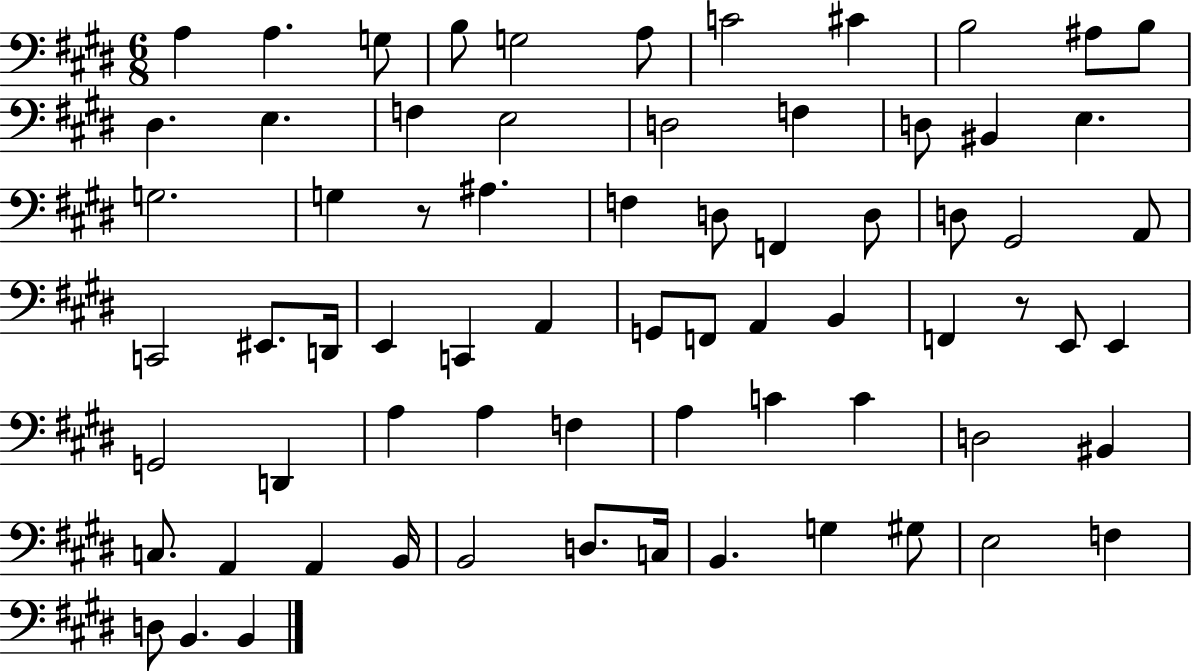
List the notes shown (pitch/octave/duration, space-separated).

A3/q A3/q. G3/e B3/e G3/h A3/e C4/h C#4/q B3/h A#3/e B3/e D#3/q. E3/q. F3/q E3/h D3/h F3/q D3/e B#2/q E3/q. G3/h. G3/q R/e A#3/q. F3/q D3/e F2/q D3/e D3/e G#2/h A2/e C2/h E#2/e. D2/s E2/q C2/q A2/q G2/e F2/e A2/q B2/q F2/q R/e E2/e E2/q G2/h D2/q A3/q A3/q F3/q A3/q C4/q C4/q D3/h B#2/q C3/e. A2/q A2/q B2/s B2/h D3/e. C3/s B2/q. G3/q G#3/e E3/h F3/q D3/e B2/q. B2/q